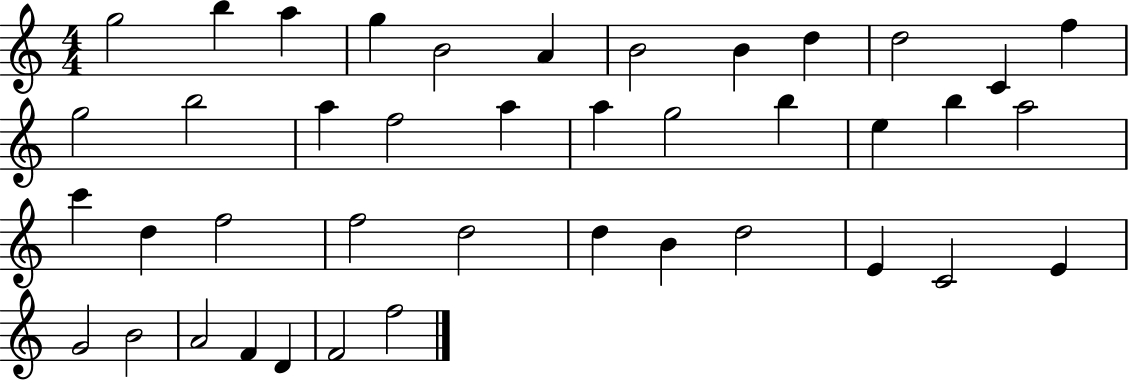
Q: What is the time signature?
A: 4/4